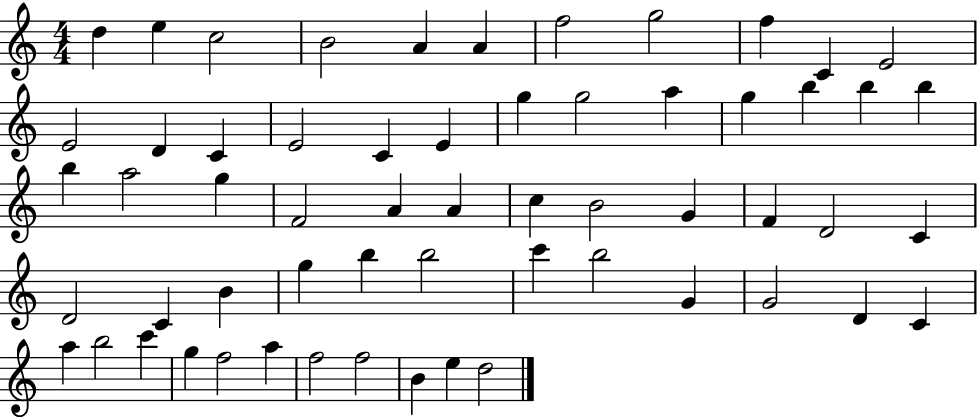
D5/q E5/q C5/h B4/h A4/q A4/q F5/h G5/h F5/q C4/q E4/h E4/h D4/q C4/q E4/h C4/q E4/q G5/q G5/h A5/q G5/q B5/q B5/q B5/q B5/q A5/h G5/q F4/h A4/q A4/q C5/q B4/h G4/q F4/q D4/h C4/q D4/h C4/q B4/q G5/q B5/q B5/h C6/q B5/h G4/q G4/h D4/q C4/q A5/q B5/h C6/q G5/q F5/h A5/q F5/h F5/h B4/q E5/q D5/h